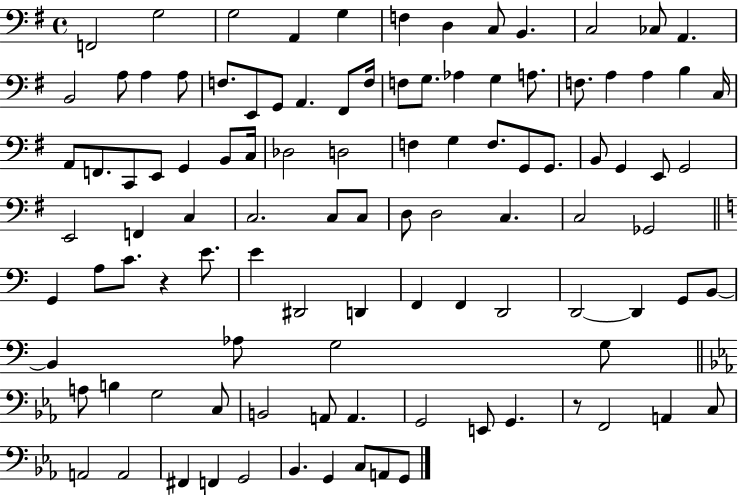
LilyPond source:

{
  \clef bass
  \time 4/4
  \defaultTimeSignature
  \key g \major
  f,2 g2 | g2 a,4 g4 | f4 d4 c8 b,4. | c2 ces8 a,4. | \break b,2 a8 a4 a8 | f8. e,8 g,8 a,4. fis,8 f16 | f8 g8. aes4 g4 a8. | f8. a4 a4 b4 c16 | \break a,8 f,8. c,8 e,8 g,4 b,8 c16 | des2 d2 | f4 g4 f8. g,8 g,8. | b,8 g,4 e,8 g,2 | \break e,2 f,4 c4 | c2. c8 c8 | d8 d2 c4. | c2 ges,2 | \break \bar "||" \break \key a \minor g,4 a8 c'8. r4 e'8. | e'4 dis,2 d,4 | f,4 f,4 d,2 | d,2~ d,4 g,8 b,8~ | \break b,4 aes8 g2 g8 | \bar "||" \break \key c \minor a8 b4 g2 c8 | b,2 a,8 a,4. | g,2 e,8 g,4. | r8 f,2 a,4 c8 | \break a,2 a,2 | fis,4 f,4 g,2 | bes,4. g,4 c8 a,8 g,8 | \bar "|."
}